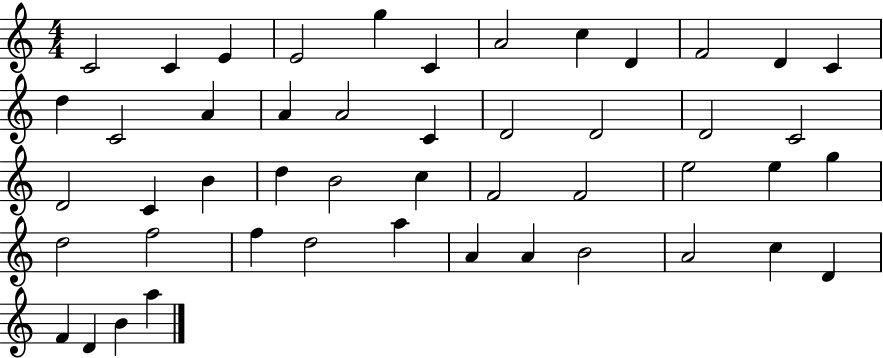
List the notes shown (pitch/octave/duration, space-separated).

C4/h C4/q E4/q E4/h G5/q C4/q A4/h C5/q D4/q F4/h D4/q C4/q D5/q C4/h A4/q A4/q A4/h C4/q D4/h D4/h D4/h C4/h D4/h C4/q B4/q D5/q B4/h C5/q F4/h F4/h E5/h E5/q G5/q D5/h F5/h F5/q D5/h A5/q A4/q A4/q B4/h A4/h C5/q D4/q F4/q D4/q B4/q A5/q